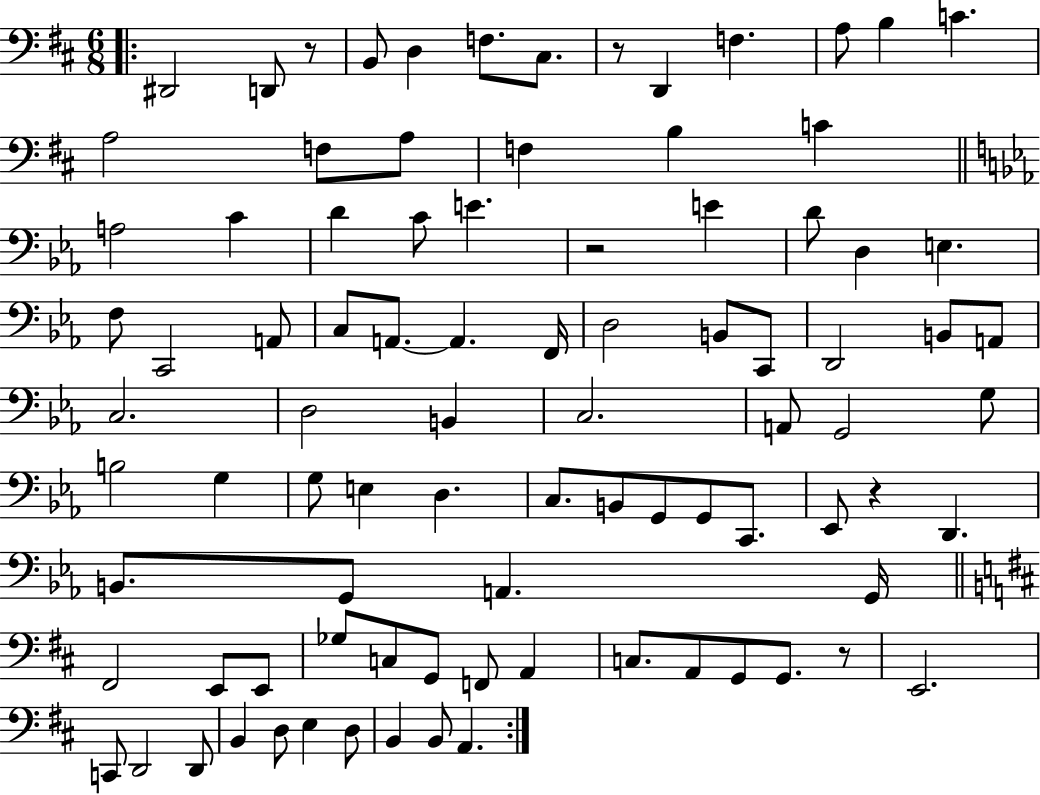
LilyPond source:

{
  \clef bass
  \numericTimeSignature
  \time 6/8
  \key d \major
  \repeat volta 2 { \bar ".|:" dis,2 d,8 r8 | b,8 d4 f8. cis8. | r8 d,4 f4. | a8 b4 c'4. | \break a2 f8 a8 | f4 b4 c'4 | \bar "||" \break \key ees \major a2 c'4 | d'4 c'8 e'4. | r2 e'4 | d'8 d4 e4. | \break f8 c,2 a,8 | c8 a,8.~ a,4. f,16 | d2 b,8 c,8 | d,2 b,8 a,8 | \break c2. | d2 b,4 | c2. | a,8 g,2 g8 | \break b2 g4 | g8 e4 d4. | c8. b,8 g,8 g,8 c,8. | ees,8 r4 d,4. | \break b,8. g,8 a,4. g,16 | \bar "||" \break \key d \major fis,2 e,8 e,8 | ges8 c8 g,8 f,8 a,4 | c8. a,8 g,8 g,8. r8 | e,2. | \break c,8 d,2 d,8 | b,4 d8 e4 d8 | b,4 b,8 a,4. | }
}